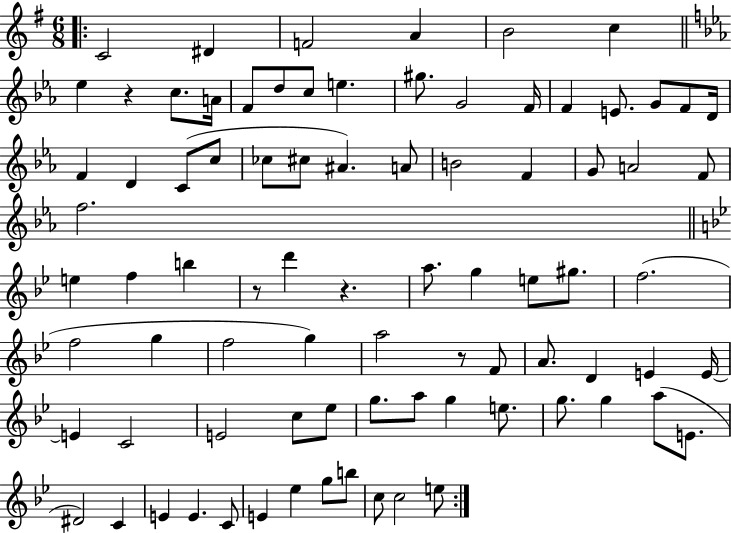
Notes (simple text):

C4/h D#4/q F4/h A4/q B4/h C5/q Eb5/q R/q C5/e. A4/s F4/e D5/e C5/e E5/q. G#5/e. G4/h F4/s F4/q E4/e. G4/e F4/e D4/s F4/q D4/q C4/e C5/e Cb5/e C#5/e A#4/q. A4/e B4/h F4/q G4/e A4/h F4/e F5/h. E5/q F5/q B5/q R/e D6/q R/q. A5/e. G5/q E5/e G#5/e. F5/h. F5/h G5/q F5/h G5/q A5/h R/e F4/e A4/e. D4/q E4/q E4/s E4/q C4/h E4/h C5/e Eb5/e G5/e. A5/e G5/q E5/e. G5/e. G5/q A5/e E4/e. D#4/h C4/q E4/q E4/q. C4/e E4/q Eb5/q G5/e B5/e C5/e C5/h E5/e